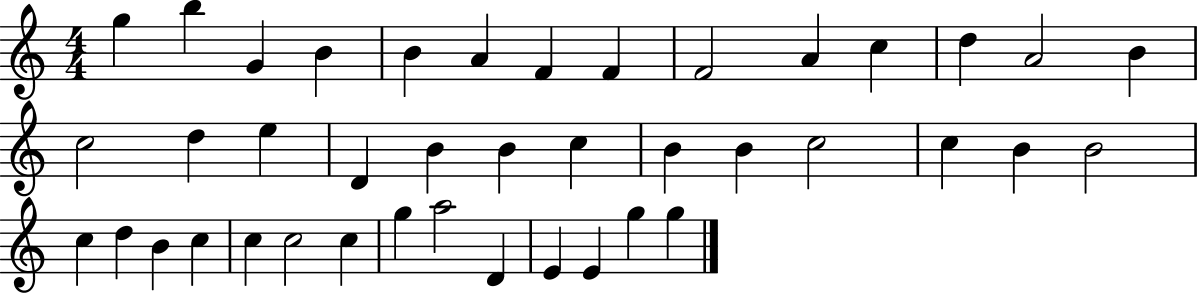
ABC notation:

X:1
T:
M:4/4
L:1/8
K:C
g2 b2 G2 B2 | B2 A2 F2 F2 | F4 A2 c2 | d2 A4 B2 |
c4 d2 e2 | D2 B2 B2 c2 | B2 B2 c4 | c2 B2 B4 |
c2 d2 B2 c2 | c2 c4 c2 | g2 a4 D2 | E2 E2 g2 g2 |]